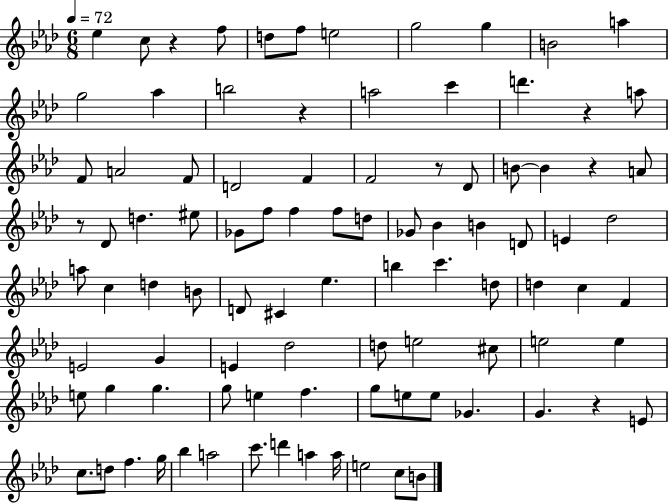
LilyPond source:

{
  \clef treble
  \numericTimeSignature
  \time 6/8
  \key aes \major
  \tempo 4 = 72
  ees''4 c''8 r4 f''8 | d''8 f''8 e''2 | g''2 g''4 | b'2 a''4 | \break g''2 aes''4 | b''2 r4 | a''2 c'''4 | d'''4. r4 a''8 | \break f'8 a'2 f'8 | d'2 f'4 | f'2 r8 des'8 | b'8~ b'4 r4 a'8 | \break r8 des'8 d''4. eis''8 | ges'8 f''8 f''4 f''8 d''8 | ges'8 bes'4 b'4 d'8 | e'4 des''2 | \break a''8 c''4 d''4 b'8 | d'8 cis'4 ees''4. | b''4 c'''4. d''8 | d''4 c''4 f'4 | \break e'2 g'4 | e'4 des''2 | d''8 e''2 cis''8 | e''2 e''4 | \break e''8 g''4 g''4. | g''8 e''4 f''4. | g''8 e''8 e''8 ges'4. | g'4. r4 e'8 | \break c''8. d''8 f''4. g''16 | bes''4 a''2 | c'''8. d'''4 a''4 a''16 | e''2 c''8 b'8 | \break \bar "|."
}